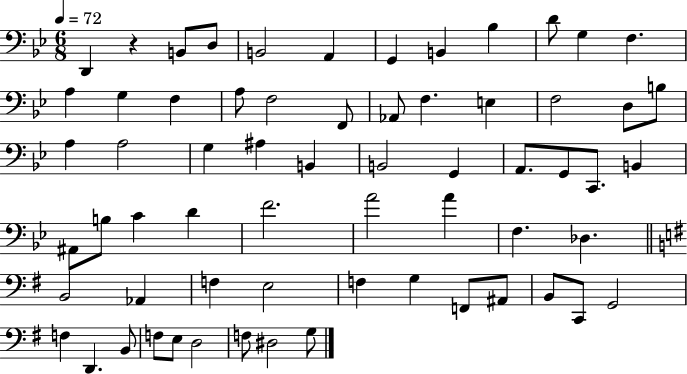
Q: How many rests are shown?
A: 1